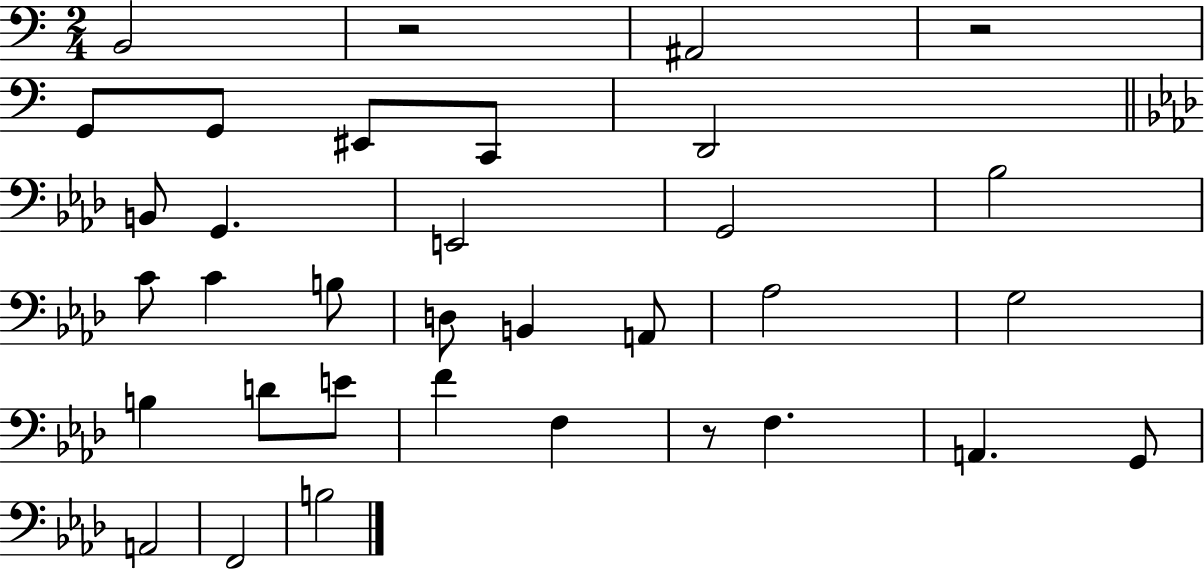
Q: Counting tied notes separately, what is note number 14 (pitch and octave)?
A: C4